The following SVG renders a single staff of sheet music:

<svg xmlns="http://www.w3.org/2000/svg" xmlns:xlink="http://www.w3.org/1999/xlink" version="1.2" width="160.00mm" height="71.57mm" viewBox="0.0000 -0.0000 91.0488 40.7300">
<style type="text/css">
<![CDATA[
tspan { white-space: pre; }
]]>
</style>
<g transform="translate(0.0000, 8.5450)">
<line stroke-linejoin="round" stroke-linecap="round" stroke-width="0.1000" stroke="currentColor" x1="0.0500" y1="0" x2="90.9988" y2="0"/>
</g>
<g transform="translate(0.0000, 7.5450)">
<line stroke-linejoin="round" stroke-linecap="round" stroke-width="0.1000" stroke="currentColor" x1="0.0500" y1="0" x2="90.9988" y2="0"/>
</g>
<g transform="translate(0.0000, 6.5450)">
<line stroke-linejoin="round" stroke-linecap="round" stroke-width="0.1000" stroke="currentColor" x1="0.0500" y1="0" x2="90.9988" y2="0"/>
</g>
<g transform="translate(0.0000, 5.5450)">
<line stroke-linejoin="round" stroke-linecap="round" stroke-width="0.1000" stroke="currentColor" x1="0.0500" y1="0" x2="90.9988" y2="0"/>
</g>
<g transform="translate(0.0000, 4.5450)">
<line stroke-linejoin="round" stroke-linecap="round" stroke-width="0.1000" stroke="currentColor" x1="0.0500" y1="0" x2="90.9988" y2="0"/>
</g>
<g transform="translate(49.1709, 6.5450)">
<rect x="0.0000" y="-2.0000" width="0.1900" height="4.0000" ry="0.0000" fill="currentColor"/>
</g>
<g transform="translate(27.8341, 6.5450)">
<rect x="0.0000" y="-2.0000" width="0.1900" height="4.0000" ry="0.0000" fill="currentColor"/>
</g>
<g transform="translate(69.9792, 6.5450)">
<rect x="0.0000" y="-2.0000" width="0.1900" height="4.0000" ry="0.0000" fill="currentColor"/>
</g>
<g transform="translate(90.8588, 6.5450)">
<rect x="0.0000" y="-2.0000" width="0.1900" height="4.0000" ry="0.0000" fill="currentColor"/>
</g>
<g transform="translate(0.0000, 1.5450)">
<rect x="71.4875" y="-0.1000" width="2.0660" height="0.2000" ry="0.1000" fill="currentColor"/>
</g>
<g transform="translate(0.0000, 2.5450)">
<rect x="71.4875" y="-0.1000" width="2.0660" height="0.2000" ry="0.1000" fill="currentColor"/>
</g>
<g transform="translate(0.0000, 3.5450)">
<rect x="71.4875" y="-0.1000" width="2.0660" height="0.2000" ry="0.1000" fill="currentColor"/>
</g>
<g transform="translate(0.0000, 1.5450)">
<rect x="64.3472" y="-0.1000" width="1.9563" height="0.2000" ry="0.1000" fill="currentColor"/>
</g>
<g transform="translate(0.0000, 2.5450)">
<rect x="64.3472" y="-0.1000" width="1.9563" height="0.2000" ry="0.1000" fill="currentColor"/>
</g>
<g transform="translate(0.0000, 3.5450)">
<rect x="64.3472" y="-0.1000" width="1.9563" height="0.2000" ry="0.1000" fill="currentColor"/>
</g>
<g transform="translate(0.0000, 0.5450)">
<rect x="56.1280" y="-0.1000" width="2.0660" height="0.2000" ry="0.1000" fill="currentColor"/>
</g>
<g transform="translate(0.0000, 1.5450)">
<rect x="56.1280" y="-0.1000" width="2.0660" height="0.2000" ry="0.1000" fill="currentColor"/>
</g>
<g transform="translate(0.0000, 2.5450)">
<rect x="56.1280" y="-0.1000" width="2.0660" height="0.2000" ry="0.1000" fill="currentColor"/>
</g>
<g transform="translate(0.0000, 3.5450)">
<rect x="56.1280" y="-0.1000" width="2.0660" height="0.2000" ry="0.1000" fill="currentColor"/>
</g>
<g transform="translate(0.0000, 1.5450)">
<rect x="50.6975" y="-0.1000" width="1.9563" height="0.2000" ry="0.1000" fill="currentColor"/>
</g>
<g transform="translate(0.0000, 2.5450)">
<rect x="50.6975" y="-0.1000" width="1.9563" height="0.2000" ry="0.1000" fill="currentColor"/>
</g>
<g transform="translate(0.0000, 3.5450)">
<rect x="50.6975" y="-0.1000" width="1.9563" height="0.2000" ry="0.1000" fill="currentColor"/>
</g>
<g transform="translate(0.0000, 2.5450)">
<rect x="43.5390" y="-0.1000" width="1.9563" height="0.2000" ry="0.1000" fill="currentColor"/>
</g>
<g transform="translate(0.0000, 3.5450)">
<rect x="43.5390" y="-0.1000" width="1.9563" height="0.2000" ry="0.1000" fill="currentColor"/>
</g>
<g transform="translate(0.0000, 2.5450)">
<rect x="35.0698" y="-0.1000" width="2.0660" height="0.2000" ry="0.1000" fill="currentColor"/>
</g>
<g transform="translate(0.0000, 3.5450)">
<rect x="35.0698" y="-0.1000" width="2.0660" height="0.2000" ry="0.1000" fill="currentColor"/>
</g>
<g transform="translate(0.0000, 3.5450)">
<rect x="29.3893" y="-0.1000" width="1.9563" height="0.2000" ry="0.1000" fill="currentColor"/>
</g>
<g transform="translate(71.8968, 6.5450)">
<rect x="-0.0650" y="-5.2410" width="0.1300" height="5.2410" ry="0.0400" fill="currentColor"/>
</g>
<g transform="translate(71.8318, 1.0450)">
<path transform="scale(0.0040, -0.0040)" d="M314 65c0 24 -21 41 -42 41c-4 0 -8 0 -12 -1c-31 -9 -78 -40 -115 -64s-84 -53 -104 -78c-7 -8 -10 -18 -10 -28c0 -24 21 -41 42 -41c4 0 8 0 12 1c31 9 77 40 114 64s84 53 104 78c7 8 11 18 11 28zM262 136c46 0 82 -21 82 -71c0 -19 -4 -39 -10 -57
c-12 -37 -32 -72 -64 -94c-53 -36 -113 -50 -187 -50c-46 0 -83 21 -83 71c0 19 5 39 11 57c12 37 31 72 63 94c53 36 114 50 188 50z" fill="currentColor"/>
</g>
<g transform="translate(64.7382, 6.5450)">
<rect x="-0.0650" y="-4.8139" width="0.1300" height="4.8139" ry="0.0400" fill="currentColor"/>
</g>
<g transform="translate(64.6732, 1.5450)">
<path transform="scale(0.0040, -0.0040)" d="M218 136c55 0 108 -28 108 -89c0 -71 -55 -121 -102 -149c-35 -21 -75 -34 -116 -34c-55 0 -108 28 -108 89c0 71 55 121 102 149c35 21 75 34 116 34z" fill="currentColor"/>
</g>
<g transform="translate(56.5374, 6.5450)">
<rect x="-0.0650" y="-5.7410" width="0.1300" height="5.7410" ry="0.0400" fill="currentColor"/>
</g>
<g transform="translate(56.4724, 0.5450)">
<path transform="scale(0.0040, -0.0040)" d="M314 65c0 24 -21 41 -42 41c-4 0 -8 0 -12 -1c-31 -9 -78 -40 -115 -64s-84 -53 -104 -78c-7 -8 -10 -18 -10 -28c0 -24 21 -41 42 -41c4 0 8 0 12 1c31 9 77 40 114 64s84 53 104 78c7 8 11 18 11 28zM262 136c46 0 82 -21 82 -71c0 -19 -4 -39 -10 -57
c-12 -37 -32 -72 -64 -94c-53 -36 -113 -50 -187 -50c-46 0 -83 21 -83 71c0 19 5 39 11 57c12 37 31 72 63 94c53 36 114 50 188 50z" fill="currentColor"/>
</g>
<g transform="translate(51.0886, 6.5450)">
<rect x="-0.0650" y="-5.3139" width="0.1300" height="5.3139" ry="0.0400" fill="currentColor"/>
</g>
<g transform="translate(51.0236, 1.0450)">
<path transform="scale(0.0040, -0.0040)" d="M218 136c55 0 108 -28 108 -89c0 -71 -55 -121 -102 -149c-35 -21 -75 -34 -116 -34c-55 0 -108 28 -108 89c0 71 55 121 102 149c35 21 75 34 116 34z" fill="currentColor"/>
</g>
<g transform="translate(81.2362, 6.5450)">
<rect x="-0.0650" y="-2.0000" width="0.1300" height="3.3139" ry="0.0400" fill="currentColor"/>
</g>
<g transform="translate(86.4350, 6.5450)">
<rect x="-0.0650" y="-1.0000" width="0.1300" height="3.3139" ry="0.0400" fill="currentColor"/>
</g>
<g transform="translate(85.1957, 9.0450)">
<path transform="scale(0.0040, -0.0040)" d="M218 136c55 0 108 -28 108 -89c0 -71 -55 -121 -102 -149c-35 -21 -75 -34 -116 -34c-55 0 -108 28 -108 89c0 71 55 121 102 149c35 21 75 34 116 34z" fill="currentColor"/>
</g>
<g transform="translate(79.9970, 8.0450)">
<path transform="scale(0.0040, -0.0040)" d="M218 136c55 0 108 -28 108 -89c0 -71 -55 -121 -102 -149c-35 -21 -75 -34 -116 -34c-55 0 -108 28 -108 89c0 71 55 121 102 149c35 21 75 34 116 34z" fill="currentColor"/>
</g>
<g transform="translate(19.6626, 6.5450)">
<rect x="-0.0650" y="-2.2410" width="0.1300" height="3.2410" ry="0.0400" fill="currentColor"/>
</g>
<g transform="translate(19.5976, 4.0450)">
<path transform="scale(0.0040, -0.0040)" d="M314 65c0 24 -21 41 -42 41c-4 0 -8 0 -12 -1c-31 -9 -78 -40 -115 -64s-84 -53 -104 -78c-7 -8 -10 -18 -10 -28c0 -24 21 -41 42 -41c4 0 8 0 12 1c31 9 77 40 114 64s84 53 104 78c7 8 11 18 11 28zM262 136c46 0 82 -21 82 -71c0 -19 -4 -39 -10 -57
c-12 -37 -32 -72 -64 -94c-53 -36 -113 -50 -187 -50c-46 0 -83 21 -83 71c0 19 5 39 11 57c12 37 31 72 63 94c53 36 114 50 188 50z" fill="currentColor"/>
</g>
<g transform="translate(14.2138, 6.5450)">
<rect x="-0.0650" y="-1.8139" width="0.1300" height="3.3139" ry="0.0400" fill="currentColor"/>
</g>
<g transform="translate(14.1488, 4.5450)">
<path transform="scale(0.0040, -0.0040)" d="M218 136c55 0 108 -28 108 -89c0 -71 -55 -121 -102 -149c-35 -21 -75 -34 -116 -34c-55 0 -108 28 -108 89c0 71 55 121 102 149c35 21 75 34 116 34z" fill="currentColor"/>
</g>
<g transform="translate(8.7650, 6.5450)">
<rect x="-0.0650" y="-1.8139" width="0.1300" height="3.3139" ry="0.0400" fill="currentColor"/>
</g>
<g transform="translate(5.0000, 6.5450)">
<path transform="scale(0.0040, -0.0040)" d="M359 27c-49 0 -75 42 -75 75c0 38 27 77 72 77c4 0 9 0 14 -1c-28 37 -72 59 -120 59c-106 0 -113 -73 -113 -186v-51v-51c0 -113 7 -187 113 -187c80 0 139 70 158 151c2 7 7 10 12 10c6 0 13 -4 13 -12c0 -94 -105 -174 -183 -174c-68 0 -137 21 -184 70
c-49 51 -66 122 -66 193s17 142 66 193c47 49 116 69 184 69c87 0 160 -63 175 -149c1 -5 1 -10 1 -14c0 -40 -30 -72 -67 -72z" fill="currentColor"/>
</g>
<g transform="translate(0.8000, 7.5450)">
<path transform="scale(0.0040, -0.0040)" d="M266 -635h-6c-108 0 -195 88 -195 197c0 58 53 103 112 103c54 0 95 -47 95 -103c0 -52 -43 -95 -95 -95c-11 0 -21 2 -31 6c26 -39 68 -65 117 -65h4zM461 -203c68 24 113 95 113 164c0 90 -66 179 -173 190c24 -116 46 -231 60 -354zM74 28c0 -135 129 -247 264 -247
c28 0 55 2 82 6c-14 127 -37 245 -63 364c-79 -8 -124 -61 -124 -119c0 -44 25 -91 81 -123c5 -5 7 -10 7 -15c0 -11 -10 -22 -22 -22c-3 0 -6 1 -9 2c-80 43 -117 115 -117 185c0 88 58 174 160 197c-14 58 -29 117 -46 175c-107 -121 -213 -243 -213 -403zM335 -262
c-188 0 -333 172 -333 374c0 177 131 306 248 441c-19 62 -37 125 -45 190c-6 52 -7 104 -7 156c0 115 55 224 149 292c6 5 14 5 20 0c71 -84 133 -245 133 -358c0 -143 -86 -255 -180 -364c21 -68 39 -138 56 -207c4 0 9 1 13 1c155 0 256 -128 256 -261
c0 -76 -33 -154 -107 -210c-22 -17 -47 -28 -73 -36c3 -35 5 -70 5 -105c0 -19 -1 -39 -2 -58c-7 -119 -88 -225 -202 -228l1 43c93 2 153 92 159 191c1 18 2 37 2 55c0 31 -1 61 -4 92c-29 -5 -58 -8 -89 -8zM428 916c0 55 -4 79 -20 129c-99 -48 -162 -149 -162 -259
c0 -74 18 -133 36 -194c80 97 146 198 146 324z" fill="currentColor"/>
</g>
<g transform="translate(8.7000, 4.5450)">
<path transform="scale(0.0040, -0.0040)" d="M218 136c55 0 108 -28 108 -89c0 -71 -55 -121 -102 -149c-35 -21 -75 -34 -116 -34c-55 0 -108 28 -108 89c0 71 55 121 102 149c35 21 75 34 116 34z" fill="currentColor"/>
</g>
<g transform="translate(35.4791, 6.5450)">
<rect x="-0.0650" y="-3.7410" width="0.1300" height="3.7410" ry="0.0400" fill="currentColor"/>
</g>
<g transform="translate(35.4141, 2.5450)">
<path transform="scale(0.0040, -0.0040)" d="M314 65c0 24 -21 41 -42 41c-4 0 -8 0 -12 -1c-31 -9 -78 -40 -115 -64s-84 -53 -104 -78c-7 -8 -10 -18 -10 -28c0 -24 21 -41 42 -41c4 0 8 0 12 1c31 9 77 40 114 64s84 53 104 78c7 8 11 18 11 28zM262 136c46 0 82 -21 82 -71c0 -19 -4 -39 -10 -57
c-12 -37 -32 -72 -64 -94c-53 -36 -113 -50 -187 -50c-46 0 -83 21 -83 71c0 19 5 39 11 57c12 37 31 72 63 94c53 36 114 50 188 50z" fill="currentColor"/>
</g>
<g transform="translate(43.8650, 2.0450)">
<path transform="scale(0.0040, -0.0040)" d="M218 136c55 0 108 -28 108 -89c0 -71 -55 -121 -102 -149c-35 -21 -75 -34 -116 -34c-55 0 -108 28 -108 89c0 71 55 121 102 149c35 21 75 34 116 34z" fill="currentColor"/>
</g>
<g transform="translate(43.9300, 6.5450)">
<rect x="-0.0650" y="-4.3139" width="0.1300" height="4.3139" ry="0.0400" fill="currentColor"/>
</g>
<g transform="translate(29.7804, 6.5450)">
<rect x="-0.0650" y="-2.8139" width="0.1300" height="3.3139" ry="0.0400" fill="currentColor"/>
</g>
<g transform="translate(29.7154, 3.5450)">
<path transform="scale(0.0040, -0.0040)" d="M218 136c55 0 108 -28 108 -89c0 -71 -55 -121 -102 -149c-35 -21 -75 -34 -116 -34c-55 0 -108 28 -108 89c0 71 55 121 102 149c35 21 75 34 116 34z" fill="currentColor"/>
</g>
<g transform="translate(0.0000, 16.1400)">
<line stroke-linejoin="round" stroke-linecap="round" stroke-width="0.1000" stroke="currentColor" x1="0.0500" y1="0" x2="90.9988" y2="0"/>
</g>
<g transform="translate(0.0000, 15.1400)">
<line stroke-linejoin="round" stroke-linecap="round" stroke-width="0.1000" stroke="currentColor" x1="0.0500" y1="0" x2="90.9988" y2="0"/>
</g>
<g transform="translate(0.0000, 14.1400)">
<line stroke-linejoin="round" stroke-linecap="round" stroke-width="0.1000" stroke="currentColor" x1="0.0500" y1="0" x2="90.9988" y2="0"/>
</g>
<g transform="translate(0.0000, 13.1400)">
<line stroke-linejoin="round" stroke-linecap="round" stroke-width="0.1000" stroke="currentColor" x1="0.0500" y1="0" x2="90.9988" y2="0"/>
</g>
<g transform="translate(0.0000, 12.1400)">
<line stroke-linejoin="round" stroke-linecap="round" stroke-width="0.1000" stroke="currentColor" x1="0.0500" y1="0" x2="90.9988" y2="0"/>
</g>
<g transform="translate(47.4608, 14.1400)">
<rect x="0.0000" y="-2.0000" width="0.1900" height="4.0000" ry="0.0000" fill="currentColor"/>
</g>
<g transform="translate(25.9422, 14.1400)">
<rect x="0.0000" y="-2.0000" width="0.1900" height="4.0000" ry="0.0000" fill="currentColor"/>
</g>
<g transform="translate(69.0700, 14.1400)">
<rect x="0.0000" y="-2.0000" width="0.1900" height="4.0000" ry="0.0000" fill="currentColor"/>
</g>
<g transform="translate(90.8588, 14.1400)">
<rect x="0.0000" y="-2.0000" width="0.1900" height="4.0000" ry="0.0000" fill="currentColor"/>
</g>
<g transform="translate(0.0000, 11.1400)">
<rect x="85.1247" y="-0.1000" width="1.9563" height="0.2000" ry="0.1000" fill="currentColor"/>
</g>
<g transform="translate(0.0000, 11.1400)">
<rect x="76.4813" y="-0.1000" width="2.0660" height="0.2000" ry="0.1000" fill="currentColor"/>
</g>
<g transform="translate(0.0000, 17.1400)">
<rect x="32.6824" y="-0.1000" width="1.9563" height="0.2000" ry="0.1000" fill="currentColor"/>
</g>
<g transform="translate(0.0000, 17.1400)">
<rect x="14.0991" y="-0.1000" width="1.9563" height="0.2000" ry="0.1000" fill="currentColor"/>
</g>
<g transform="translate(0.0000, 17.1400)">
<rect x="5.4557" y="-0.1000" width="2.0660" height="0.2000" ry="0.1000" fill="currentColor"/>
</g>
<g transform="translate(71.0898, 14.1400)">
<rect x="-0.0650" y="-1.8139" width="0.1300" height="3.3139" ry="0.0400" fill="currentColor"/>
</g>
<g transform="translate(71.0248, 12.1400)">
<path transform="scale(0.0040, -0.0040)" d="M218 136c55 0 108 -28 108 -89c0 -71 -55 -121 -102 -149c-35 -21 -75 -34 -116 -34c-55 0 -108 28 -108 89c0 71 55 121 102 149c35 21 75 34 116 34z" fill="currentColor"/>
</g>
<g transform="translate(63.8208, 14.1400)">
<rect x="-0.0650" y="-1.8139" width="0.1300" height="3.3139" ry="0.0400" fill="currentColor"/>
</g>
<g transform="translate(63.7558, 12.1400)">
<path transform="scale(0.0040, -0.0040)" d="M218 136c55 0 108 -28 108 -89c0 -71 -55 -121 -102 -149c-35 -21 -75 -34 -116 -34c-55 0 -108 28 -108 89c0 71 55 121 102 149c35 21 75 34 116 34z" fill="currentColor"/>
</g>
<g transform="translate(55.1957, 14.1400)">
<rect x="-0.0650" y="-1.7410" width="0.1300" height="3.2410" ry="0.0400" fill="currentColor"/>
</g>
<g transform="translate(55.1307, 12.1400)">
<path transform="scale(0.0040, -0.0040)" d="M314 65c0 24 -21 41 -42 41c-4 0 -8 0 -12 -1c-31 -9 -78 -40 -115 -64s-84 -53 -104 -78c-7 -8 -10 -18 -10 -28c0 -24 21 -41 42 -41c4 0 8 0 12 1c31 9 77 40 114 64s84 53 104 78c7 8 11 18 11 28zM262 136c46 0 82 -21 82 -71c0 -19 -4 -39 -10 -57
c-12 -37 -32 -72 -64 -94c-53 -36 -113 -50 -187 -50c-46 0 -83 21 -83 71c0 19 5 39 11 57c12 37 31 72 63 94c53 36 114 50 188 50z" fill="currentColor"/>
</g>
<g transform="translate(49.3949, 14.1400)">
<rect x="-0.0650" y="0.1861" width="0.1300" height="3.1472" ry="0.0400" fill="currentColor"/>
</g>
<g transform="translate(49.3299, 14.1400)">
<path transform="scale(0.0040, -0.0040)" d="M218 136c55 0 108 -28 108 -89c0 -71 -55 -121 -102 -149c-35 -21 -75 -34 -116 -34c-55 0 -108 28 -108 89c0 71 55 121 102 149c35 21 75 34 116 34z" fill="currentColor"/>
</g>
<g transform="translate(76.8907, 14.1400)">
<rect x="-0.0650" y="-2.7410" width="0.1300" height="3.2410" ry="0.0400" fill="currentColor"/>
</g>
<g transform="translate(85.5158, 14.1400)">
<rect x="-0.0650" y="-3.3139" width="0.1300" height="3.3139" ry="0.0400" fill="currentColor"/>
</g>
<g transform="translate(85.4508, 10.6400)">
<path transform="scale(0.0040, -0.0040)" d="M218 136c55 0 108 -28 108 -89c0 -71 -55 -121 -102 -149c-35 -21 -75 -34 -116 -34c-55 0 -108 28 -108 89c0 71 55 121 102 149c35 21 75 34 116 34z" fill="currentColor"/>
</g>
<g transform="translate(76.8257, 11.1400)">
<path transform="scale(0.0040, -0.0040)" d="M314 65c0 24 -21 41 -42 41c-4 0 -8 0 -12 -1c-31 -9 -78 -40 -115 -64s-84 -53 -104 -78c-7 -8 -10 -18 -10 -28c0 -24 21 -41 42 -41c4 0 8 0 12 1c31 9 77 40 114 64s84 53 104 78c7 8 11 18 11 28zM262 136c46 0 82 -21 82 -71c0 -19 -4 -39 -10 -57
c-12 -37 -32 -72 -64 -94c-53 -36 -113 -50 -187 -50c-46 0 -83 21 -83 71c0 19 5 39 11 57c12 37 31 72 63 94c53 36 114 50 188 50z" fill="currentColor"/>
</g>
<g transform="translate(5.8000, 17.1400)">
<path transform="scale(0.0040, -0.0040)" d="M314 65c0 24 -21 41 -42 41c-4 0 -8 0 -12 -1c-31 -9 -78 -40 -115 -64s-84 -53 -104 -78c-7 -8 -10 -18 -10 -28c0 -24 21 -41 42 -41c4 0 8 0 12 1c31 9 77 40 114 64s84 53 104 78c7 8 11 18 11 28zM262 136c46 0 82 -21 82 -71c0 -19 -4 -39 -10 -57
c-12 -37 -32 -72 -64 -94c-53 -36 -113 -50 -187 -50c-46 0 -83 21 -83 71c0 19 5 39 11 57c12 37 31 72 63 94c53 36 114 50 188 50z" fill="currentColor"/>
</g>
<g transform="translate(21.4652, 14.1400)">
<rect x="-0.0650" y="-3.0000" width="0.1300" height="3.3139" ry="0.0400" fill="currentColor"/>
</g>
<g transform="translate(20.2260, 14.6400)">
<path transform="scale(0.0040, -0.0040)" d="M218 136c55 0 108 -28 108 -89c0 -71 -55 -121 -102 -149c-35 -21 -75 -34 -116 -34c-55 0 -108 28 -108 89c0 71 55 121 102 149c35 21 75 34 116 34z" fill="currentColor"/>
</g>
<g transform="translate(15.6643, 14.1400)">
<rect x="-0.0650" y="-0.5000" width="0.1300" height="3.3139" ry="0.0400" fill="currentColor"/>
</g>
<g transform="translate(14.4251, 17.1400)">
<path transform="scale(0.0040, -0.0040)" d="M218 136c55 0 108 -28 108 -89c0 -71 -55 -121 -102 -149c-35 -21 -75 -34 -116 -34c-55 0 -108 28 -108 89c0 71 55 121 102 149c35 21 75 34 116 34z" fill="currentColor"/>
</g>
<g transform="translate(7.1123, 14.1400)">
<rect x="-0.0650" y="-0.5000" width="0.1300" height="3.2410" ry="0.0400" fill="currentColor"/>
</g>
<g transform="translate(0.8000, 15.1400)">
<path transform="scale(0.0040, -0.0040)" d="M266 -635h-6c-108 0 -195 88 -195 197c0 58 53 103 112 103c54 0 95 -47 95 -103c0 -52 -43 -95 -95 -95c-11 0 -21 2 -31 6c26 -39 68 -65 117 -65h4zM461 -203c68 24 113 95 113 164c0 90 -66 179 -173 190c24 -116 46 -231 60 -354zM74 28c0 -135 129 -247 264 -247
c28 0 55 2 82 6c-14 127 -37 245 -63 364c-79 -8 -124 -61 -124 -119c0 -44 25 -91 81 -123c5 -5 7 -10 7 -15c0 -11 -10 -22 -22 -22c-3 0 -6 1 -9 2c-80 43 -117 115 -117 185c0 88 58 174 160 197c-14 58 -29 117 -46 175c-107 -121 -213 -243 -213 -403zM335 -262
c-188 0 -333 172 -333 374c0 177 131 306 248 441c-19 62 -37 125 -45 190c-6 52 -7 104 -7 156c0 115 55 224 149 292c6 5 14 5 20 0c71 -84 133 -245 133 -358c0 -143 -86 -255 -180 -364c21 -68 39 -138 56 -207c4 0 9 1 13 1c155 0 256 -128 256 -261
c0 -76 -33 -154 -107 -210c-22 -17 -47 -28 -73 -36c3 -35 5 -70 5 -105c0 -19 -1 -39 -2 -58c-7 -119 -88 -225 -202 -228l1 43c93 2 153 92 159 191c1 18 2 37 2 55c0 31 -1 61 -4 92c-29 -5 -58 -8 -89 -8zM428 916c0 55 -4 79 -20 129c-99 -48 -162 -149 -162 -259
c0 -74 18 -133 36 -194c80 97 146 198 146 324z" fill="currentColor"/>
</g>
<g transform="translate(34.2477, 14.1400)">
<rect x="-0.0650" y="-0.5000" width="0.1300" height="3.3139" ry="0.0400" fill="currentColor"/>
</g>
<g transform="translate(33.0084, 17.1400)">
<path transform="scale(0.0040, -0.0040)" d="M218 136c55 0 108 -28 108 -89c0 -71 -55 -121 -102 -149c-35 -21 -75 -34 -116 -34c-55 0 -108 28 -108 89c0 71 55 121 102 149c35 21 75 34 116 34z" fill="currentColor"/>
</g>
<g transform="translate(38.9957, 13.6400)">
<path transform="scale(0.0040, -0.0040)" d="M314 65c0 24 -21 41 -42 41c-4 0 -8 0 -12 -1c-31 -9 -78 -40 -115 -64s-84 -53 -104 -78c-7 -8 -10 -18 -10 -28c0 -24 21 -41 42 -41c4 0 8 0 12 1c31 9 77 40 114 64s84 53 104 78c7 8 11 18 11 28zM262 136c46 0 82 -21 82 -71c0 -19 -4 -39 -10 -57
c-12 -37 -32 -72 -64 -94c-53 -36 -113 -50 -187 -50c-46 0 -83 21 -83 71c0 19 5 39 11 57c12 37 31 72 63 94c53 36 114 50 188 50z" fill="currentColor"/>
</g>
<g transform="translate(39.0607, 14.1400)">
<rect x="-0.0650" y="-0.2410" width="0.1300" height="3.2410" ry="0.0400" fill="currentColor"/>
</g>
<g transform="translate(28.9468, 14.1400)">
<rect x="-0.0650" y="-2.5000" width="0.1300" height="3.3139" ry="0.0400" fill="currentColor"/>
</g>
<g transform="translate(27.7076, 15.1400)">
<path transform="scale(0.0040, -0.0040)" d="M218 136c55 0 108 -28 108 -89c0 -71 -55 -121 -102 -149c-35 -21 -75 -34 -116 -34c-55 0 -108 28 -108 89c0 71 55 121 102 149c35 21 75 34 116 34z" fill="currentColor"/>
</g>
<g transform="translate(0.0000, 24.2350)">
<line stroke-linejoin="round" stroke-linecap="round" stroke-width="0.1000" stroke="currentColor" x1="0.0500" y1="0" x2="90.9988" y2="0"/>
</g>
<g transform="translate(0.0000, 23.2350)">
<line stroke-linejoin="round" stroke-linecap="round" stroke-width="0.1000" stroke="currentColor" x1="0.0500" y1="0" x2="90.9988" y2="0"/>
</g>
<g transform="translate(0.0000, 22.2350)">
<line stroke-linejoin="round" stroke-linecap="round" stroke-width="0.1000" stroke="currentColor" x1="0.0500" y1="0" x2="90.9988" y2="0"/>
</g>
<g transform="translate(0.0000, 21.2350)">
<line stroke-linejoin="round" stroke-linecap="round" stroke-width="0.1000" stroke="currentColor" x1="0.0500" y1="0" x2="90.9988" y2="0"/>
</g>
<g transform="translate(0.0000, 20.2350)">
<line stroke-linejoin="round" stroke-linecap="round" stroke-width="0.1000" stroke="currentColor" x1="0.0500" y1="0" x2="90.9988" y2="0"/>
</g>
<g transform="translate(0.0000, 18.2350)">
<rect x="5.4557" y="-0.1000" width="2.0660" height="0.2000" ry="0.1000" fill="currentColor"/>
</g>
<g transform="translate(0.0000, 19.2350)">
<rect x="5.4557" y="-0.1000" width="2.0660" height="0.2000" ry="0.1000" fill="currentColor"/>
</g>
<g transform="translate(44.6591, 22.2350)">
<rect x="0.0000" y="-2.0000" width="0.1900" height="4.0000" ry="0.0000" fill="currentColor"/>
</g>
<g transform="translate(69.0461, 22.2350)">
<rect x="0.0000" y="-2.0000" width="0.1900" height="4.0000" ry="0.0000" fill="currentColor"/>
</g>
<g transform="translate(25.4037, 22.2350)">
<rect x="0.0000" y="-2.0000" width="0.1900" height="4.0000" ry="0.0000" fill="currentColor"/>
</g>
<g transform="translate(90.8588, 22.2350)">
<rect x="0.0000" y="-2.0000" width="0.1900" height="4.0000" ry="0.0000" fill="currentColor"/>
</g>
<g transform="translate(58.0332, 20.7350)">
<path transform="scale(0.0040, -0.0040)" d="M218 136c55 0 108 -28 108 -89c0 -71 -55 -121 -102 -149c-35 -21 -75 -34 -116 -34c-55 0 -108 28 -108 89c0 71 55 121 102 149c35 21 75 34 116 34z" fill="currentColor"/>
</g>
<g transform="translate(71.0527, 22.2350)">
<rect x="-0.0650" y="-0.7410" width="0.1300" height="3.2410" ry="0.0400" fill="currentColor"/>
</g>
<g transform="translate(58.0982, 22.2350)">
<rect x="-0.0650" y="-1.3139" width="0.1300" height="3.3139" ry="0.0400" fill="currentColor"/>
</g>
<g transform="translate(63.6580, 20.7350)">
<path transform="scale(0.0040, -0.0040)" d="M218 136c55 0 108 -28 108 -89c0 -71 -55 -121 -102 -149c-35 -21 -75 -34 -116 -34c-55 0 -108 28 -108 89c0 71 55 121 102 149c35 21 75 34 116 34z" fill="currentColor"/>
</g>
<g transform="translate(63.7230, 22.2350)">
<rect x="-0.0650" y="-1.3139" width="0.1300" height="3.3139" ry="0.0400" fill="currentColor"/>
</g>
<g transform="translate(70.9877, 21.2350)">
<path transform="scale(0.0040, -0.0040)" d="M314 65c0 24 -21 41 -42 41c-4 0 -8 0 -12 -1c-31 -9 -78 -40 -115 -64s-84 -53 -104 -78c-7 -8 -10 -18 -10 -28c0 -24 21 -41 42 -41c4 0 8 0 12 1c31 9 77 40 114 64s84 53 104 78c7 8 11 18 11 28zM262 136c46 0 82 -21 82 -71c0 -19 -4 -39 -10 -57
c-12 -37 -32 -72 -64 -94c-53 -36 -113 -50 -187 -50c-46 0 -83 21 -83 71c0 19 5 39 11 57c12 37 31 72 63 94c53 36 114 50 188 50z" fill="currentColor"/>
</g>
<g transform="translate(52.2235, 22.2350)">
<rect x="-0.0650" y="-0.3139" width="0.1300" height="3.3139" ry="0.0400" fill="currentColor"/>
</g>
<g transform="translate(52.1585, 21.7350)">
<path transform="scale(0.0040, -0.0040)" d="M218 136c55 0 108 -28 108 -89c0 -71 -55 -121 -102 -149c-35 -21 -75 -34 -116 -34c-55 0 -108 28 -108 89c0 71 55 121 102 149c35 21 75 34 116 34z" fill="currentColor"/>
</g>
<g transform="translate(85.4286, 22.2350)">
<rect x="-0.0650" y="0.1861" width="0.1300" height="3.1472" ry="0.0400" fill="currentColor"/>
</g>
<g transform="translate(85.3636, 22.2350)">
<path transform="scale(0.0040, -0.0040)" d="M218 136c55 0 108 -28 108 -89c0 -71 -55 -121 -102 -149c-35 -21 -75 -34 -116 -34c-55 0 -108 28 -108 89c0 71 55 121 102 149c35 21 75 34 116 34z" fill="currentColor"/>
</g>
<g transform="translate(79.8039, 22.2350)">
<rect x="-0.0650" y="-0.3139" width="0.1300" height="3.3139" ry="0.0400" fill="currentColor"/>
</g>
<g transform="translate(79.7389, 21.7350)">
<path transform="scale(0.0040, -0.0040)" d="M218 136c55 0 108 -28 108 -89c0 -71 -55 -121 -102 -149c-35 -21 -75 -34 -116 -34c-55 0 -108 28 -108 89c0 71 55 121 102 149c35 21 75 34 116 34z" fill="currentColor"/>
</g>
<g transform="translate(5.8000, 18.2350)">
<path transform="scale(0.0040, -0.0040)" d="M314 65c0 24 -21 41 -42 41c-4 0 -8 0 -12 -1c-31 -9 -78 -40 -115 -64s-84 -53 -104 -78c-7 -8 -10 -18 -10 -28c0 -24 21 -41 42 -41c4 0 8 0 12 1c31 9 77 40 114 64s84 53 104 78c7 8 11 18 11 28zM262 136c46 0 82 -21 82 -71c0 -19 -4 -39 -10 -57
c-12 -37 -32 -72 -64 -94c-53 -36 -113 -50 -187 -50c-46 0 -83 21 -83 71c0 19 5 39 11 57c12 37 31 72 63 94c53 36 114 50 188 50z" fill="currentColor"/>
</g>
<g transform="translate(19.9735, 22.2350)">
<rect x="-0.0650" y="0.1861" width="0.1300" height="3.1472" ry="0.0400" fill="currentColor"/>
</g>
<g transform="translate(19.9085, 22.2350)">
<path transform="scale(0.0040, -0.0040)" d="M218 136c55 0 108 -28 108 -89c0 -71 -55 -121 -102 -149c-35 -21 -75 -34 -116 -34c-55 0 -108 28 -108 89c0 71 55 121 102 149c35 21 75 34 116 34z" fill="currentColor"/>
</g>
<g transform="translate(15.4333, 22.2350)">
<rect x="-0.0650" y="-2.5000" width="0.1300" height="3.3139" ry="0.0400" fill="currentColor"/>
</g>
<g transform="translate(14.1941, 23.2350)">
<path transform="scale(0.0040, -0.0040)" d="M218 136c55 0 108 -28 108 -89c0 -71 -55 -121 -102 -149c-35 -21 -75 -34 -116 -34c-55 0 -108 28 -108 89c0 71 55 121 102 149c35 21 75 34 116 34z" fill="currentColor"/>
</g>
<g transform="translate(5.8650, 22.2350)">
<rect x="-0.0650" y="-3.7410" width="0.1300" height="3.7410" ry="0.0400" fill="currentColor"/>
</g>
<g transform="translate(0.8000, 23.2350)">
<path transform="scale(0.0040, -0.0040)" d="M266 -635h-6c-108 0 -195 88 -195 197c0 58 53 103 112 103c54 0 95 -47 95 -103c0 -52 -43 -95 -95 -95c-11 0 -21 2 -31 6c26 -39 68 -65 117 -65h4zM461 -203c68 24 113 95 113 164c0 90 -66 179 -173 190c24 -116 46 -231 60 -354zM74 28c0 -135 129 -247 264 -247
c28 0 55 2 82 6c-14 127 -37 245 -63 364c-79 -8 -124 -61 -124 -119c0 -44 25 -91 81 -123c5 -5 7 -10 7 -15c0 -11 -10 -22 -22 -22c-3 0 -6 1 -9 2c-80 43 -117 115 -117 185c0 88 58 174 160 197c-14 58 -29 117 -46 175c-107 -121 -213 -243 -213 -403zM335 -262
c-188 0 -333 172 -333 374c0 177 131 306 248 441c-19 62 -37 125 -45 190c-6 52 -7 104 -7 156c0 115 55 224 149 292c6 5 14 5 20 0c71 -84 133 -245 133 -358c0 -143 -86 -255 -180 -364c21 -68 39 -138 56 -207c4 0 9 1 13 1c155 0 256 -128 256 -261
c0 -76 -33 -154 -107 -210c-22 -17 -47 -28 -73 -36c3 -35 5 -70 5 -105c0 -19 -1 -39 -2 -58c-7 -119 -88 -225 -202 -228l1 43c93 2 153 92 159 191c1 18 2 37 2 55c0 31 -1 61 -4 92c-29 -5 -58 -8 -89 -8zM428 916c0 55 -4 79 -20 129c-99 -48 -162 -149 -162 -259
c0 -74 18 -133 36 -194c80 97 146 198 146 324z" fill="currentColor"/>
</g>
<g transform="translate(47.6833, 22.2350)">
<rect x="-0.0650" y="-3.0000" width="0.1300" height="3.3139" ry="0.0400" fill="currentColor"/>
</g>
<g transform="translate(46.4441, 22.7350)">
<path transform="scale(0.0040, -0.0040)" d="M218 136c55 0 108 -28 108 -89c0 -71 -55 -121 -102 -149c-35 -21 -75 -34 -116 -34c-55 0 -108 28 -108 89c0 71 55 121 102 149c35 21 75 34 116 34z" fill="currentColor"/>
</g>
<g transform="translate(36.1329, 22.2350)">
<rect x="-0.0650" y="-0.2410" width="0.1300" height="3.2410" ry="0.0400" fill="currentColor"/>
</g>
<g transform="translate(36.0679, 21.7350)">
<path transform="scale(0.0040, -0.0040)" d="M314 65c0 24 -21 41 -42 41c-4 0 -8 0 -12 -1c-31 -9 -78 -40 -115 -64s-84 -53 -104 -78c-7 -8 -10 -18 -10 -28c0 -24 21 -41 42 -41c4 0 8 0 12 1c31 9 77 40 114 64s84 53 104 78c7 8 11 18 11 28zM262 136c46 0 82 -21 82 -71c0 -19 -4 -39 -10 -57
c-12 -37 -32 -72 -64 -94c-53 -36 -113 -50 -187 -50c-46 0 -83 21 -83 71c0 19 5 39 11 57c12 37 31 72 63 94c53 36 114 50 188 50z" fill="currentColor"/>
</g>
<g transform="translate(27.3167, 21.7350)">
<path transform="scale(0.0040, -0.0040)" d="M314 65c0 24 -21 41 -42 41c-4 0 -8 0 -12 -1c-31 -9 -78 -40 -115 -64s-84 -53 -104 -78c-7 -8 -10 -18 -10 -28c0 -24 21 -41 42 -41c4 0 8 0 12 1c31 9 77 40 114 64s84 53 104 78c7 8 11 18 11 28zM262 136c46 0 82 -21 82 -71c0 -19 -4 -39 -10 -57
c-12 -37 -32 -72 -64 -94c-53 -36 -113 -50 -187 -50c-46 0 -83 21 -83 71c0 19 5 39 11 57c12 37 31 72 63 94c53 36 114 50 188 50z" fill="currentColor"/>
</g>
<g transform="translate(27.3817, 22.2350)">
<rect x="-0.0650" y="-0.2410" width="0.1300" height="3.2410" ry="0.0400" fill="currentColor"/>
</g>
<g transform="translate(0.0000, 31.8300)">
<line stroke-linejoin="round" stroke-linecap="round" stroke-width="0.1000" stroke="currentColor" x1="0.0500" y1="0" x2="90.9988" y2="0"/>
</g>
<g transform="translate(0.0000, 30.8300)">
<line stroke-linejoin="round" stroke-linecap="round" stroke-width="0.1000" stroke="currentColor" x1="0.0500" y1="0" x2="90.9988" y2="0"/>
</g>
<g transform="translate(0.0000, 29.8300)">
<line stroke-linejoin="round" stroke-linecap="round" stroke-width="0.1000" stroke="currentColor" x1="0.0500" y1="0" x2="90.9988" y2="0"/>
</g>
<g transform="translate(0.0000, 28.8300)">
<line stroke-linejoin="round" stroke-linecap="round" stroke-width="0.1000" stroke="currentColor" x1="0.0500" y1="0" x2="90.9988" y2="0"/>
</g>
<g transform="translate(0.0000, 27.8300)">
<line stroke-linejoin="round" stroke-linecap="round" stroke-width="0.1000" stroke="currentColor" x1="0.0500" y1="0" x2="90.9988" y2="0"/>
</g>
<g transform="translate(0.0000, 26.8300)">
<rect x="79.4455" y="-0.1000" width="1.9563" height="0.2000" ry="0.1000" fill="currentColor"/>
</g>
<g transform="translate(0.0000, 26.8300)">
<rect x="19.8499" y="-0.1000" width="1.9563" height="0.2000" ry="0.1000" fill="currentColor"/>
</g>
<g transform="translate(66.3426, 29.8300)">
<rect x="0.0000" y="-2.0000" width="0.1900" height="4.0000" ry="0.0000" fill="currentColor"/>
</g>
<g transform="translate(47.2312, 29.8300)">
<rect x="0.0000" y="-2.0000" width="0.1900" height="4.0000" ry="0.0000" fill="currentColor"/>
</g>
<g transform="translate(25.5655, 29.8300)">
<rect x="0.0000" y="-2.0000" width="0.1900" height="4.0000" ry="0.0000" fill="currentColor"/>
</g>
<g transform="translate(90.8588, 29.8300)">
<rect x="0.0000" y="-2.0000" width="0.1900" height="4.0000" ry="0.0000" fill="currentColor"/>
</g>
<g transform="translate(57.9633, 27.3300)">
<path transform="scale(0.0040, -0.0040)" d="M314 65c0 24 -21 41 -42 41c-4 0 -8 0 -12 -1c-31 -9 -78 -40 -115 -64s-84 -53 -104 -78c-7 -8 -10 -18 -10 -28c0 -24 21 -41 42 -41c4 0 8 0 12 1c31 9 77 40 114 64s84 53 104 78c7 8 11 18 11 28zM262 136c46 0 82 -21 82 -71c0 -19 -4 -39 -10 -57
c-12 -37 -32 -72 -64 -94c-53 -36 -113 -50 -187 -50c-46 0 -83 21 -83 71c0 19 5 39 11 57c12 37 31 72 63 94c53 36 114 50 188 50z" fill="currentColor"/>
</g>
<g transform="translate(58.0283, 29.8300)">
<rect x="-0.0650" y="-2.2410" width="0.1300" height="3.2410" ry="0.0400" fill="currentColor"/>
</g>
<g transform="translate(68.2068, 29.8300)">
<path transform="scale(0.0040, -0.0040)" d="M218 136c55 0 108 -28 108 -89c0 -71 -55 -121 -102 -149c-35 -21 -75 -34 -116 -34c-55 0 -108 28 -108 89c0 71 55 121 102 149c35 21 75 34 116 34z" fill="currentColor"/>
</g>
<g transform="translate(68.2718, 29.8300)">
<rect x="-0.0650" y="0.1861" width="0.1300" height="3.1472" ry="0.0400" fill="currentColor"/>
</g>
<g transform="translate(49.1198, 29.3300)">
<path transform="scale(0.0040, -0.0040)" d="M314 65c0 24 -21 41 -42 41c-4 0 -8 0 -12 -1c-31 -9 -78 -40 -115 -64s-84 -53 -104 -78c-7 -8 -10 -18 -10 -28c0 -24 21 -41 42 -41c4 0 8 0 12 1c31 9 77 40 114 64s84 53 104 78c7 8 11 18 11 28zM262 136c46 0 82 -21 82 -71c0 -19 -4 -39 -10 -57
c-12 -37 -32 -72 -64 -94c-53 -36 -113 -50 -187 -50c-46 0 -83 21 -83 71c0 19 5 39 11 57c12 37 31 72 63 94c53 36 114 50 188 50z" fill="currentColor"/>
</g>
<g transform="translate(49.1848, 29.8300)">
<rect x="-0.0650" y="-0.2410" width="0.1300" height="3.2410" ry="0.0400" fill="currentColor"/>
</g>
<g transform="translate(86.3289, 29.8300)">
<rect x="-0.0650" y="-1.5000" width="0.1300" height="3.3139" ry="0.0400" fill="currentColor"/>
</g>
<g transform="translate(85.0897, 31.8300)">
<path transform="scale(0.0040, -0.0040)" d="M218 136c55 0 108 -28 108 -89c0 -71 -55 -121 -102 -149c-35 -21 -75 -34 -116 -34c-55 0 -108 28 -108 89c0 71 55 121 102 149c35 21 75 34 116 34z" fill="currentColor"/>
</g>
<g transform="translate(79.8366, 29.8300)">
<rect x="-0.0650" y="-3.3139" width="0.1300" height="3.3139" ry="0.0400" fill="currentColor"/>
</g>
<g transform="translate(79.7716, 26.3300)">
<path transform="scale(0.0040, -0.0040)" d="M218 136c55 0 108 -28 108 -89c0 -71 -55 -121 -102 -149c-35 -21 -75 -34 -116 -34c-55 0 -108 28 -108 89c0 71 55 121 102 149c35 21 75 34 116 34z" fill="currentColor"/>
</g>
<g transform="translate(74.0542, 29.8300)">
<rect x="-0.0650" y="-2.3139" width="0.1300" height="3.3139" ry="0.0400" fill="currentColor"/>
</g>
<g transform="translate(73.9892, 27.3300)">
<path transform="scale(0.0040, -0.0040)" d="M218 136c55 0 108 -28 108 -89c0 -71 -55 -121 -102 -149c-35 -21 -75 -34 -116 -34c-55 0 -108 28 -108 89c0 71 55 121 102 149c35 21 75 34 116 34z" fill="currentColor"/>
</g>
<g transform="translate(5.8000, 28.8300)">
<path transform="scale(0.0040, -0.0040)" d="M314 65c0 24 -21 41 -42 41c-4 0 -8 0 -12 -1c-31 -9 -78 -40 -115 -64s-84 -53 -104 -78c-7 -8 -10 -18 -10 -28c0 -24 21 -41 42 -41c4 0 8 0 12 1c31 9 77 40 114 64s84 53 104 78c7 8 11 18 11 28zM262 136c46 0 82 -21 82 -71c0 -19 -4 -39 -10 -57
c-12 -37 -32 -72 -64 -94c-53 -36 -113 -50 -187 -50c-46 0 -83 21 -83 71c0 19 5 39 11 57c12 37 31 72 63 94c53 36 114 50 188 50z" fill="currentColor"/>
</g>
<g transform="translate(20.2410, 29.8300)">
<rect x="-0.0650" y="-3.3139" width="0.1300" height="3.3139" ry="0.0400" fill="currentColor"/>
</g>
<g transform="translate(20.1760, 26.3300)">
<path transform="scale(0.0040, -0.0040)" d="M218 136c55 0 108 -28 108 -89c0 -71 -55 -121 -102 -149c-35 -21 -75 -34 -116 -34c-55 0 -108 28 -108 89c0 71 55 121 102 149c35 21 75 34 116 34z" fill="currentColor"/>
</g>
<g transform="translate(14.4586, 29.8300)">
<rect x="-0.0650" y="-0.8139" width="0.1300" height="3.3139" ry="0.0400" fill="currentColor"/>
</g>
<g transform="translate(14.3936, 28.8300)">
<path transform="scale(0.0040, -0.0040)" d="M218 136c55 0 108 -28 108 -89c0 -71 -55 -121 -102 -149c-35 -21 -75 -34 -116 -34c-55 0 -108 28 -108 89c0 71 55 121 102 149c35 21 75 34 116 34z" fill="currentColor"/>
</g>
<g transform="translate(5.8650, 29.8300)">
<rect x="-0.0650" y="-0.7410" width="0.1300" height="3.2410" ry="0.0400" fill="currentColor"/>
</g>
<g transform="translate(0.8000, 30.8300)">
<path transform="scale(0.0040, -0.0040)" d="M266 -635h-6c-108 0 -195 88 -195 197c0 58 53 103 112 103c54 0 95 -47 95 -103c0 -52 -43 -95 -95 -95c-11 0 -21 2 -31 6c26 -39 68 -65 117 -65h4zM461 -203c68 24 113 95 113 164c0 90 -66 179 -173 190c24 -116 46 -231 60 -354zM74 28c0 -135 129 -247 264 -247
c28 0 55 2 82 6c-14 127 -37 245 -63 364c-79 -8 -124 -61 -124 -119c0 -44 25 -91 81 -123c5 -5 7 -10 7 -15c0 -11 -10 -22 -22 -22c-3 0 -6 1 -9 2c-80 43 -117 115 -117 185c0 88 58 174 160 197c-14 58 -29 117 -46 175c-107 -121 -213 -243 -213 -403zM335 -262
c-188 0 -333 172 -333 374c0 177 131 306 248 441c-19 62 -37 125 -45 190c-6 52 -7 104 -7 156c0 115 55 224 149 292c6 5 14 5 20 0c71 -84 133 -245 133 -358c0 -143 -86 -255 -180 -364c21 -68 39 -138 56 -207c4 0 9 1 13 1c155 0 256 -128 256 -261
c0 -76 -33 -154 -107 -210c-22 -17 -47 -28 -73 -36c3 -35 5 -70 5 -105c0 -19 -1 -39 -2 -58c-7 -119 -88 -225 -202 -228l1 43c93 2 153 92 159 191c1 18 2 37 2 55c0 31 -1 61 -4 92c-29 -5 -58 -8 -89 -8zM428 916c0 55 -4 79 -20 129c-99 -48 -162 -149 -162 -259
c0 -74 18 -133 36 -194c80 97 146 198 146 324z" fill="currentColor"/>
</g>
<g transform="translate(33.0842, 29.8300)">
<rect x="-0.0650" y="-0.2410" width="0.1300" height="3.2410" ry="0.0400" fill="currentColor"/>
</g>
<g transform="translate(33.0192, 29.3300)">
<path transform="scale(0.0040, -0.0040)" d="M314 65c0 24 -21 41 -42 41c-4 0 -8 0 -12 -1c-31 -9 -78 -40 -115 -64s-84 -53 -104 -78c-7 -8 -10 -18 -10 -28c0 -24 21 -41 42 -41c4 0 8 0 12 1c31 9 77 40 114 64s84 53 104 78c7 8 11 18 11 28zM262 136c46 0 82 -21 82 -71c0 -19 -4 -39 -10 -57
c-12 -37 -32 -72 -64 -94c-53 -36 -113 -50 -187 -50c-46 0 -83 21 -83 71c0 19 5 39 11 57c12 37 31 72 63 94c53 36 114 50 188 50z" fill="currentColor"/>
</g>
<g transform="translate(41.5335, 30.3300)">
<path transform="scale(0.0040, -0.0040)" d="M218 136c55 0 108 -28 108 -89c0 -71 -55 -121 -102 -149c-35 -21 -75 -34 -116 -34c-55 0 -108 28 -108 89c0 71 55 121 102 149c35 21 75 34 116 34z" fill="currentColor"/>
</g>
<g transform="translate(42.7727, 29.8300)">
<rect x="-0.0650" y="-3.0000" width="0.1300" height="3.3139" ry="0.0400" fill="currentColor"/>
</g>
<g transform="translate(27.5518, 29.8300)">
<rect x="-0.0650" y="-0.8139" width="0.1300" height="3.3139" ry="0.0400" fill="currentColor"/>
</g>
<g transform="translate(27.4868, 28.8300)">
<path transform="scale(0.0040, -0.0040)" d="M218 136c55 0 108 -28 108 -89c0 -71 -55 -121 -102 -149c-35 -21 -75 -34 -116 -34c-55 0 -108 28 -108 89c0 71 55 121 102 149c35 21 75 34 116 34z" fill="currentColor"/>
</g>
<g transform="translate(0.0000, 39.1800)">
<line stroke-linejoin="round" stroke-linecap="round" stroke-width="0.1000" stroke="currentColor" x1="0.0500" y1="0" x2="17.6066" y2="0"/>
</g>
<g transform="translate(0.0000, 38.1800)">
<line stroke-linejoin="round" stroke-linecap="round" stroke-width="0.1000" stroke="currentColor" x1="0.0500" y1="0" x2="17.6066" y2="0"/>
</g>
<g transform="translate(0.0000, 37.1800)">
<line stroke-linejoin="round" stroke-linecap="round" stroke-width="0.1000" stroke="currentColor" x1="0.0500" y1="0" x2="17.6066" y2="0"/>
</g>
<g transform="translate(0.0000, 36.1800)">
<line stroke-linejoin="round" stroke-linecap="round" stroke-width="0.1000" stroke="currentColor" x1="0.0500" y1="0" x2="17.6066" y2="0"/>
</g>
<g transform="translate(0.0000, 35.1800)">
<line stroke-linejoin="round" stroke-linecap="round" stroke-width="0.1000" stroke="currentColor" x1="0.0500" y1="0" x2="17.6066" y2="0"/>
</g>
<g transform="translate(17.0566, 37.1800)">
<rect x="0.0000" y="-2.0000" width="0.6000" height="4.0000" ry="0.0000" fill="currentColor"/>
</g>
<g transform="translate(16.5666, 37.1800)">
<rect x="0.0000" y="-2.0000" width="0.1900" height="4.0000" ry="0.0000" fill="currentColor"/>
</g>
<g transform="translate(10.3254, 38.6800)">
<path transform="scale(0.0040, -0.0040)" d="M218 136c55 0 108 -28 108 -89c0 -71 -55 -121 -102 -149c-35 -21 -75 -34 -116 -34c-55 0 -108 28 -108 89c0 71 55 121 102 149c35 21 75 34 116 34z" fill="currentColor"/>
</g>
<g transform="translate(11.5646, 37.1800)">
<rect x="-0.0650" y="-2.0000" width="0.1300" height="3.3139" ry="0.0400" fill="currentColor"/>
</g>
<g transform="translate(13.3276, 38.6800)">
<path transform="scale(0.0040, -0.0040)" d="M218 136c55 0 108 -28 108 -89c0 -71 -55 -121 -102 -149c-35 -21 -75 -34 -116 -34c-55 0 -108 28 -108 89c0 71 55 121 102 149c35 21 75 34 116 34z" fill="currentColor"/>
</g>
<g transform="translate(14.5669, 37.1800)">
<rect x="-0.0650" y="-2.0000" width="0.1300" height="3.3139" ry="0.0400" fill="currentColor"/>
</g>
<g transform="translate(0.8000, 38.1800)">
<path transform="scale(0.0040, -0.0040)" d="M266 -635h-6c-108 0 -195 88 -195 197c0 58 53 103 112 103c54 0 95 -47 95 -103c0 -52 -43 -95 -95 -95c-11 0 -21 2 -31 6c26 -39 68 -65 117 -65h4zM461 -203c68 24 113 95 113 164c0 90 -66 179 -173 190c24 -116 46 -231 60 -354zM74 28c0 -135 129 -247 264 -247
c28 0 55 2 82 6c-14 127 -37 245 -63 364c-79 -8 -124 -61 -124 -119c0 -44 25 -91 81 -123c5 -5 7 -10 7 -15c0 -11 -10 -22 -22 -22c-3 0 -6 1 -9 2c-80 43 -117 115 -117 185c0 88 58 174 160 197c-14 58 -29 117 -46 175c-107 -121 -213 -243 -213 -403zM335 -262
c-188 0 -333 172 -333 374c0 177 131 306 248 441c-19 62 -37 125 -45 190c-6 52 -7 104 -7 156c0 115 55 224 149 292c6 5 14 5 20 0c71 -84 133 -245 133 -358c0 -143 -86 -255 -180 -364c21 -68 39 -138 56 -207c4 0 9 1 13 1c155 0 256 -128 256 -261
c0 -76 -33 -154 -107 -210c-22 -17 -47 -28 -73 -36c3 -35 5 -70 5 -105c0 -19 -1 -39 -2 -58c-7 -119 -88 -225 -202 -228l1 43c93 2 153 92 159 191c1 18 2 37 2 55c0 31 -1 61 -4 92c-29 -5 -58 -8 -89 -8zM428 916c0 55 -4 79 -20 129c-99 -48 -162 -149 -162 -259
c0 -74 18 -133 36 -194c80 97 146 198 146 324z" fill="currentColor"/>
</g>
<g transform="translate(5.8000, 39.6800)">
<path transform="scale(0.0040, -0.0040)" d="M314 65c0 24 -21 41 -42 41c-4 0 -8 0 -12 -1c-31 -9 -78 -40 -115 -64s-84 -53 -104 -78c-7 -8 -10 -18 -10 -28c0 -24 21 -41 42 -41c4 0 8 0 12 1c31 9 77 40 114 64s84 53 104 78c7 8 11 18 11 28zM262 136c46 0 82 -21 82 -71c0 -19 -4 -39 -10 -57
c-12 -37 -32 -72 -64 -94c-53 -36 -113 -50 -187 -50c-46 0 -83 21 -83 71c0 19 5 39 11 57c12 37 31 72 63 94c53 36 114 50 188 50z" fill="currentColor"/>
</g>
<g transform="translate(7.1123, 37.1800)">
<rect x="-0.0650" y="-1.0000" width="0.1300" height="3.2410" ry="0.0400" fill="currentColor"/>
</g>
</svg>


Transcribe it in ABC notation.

X:1
T:
M:C
L:1/8
K:C
f2 f2 g4 | a2 c'4 d'2 | f'2 g'4 e'2 | f'4 F2 D2 |
C4 C2 A2 | G2 C2 c4 | B2 f4 f2 | f2 a4 b2 |
c'4 G2 B2 | c4 c4 | A2 c2 e2 e2 | d4 c2 B2 |
d4 d2 b2 | d2 c4 A2 | c4 g4 | B2 g2 b2 E2 |
D4 F2 F2 |]